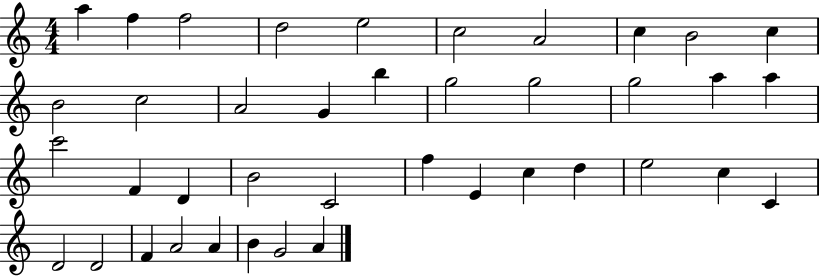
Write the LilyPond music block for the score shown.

{
  \clef treble
  \numericTimeSignature
  \time 4/4
  \key c \major
  a''4 f''4 f''2 | d''2 e''2 | c''2 a'2 | c''4 b'2 c''4 | \break b'2 c''2 | a'2 g'4 b''4 | g''2 g''2 | g''2 a''4 a''4 | \break c'''2 f'4 d'4 | b'2 c'2 | f''4 e'4 c''4 d''4 | e''2 c''4 c'4 | \break d'2 d'2 | f'4 a'2 a'4 | b'4 g'2 a'4 | \bar "|."
}